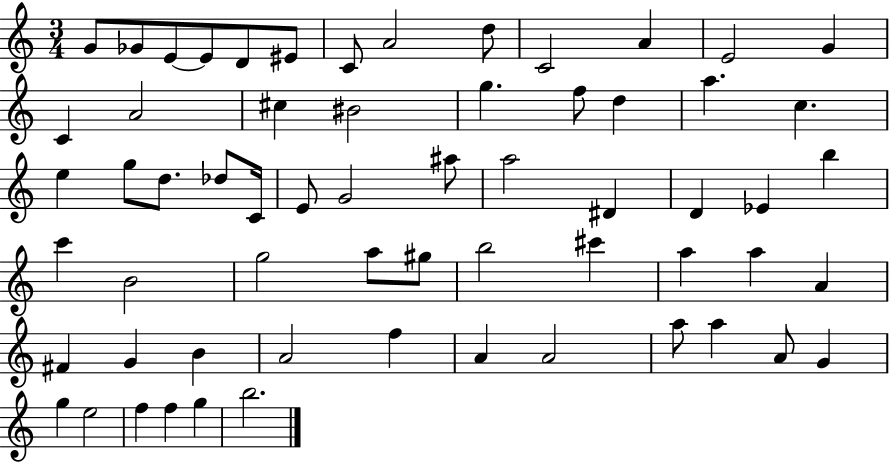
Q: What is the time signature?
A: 3/4